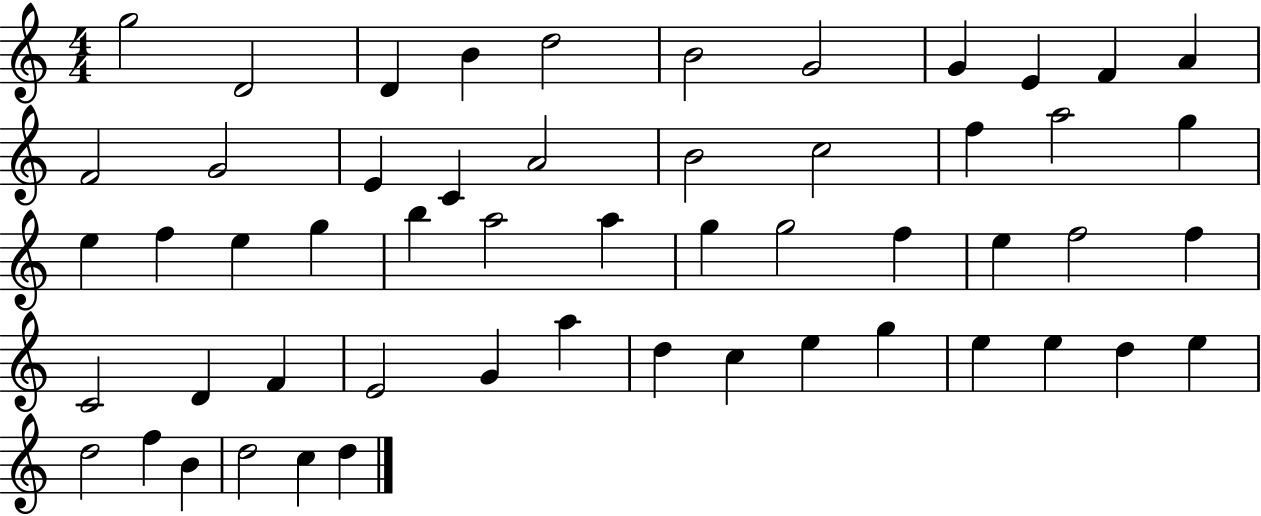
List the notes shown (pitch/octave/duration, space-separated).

G5/h D4/h D4/q B4/q D5/h B4/h G4/h G4/q E4/q F4/q A4/q F4/h G4/h E4/q C4/q A4/h B4/h C5/h F5/q A5/h G5/q E5/q F5/q E5/q G5/q B5/q A5/h A5/q G5/q G5/h F5/q E5/q F5/h F5/q C4/h D4/q F4/q E4/h G4/q A5/q D5/q C5/q E5/q G5/q E5/q E5/q D5/q E5/q D5/h F5/q B4/q D5/h C5/q D5/q